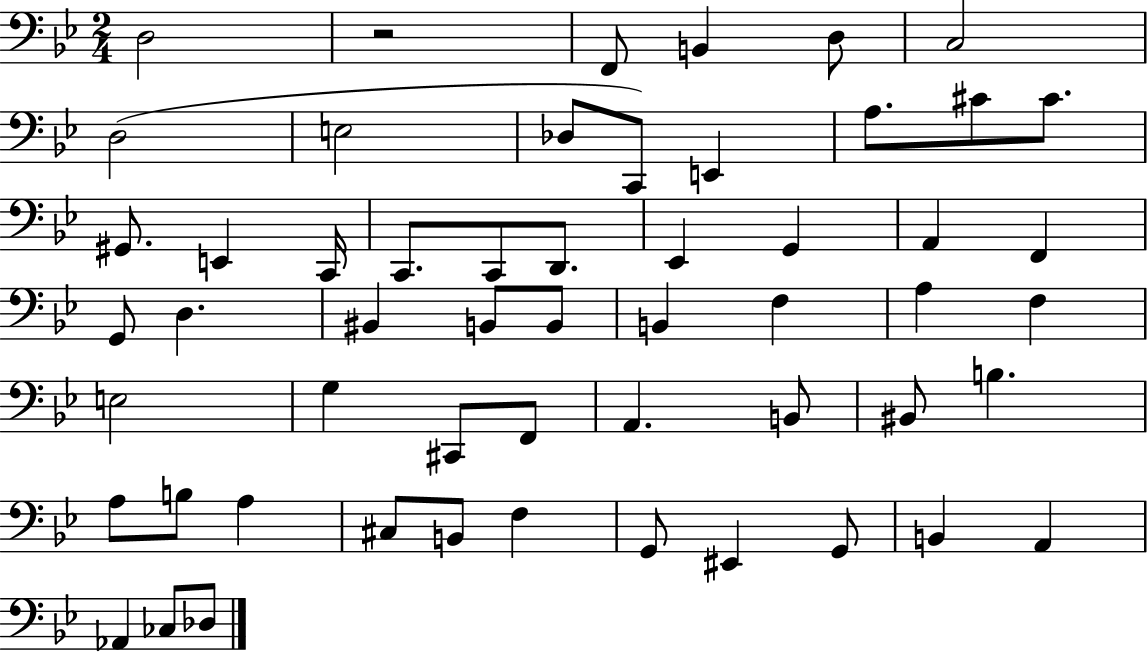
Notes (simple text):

D3/h R/h F2/e B2/q D3/e C3/h D3/h E3/h Db3/e C2/e E2/q A3/e. C#4/e C#4/e. G#2/e. E2/q C2/s C2/e. C2/e D2/e. Eb2/q G2/q A2/q F2/q G2/e D3/q. B#2/q B2/e B2/e B2/q F3/q A3/q F3/q E3/h G3/q C#2/e F2/e A2/q. B2/e B#2/e B3/q. A3/e B3/e A3/q C#3/e B2/e F3/q G2/e E#2/q G2/e B2/q A2/q Ab2/q Cb3/e Db3/e